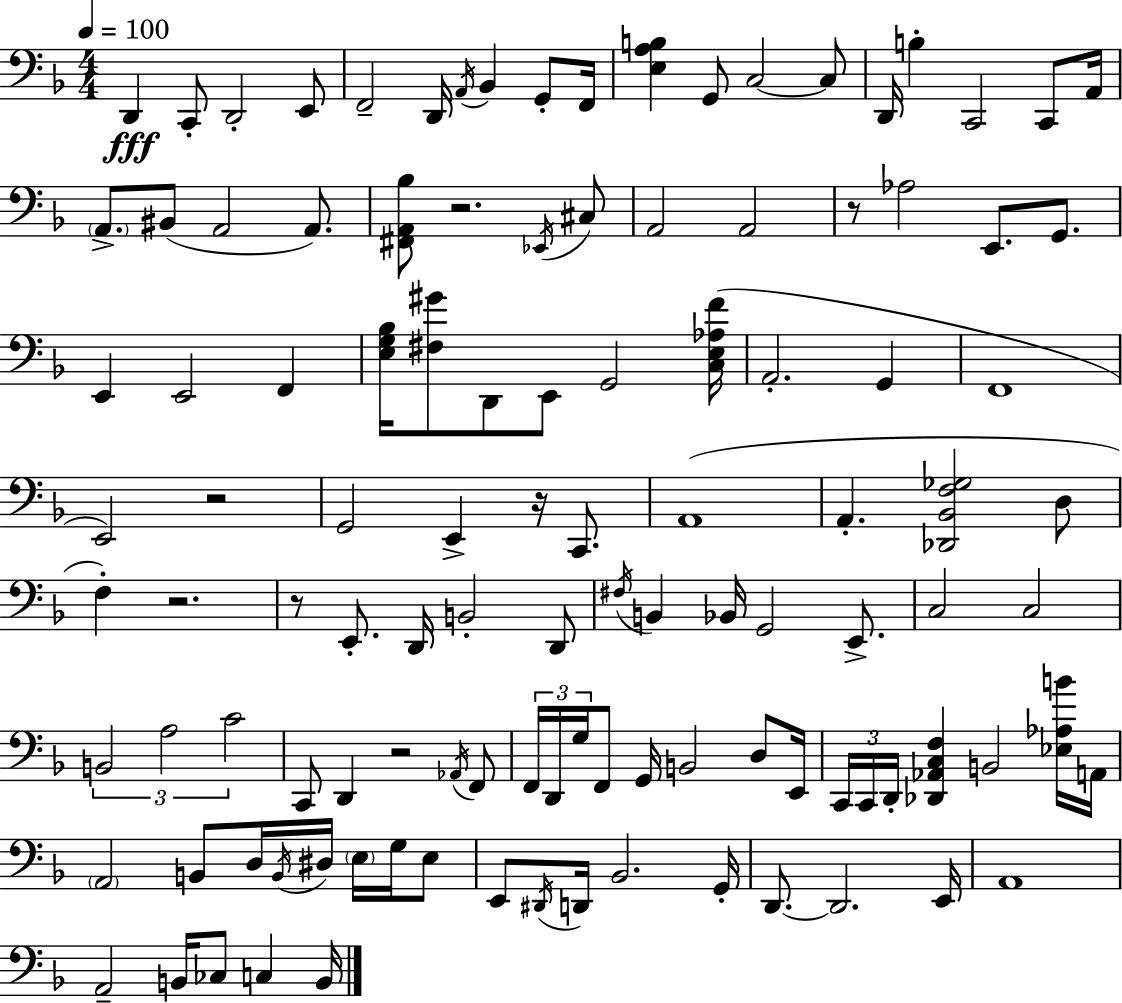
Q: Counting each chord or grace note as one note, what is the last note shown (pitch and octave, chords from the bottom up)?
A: B2